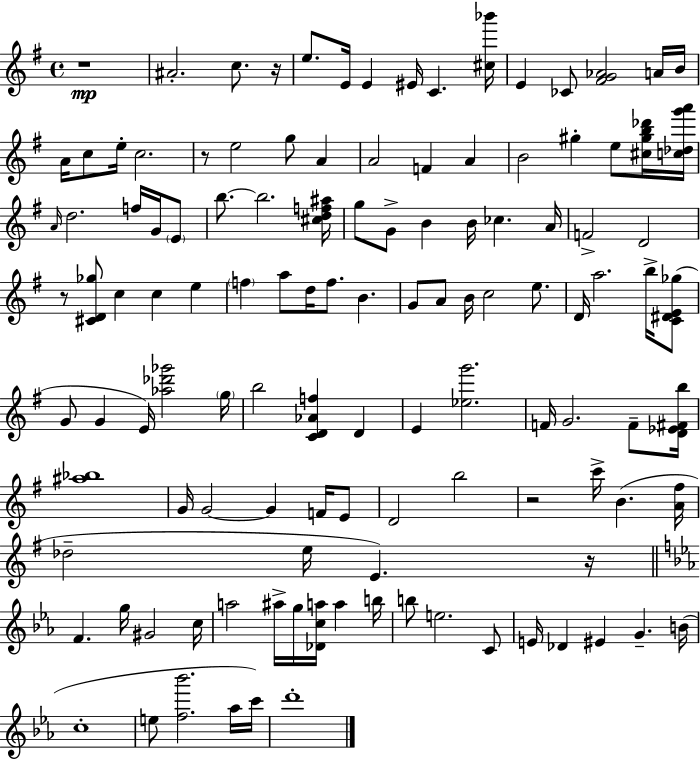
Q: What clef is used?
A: treble